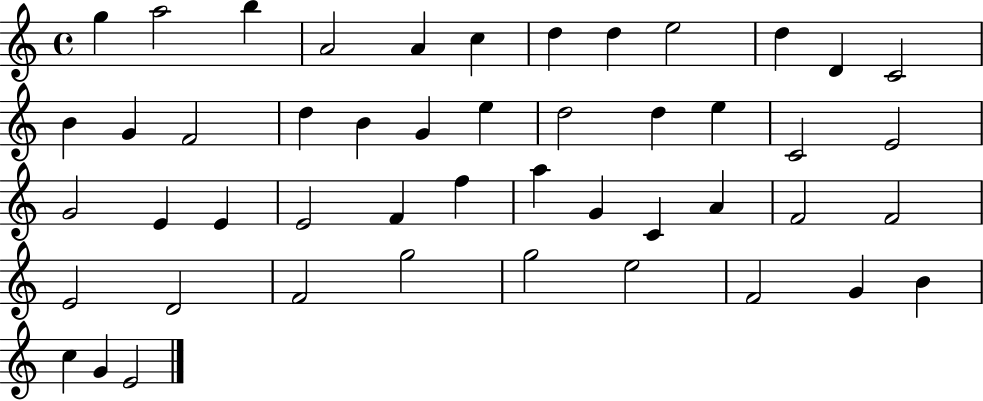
{
  \clef treble
  \time 4/4
  \defaultTimeSignature
  \key c \major
  g''4 a''2 b''4 | a'2 a'4 c''4 | d''4 d''4 e''2 | d''4 d'4 c'2 | \break b'4 g'4 f'2 | d''4 b'4 g'4 e''4 | d''2 d''4 e''4 | c'2 e'2 | \break g'2 e'4 e'4 | e'2 f'4 f''4 | a''4 g'4 c'4 a'4 | f'2 f'2 | \break e'2 d'2 | f'2 g''2 | g''2 e''2 | f'2 g'4 b'4 | \break c''4 g'4 e'2 | \bar "|."
}